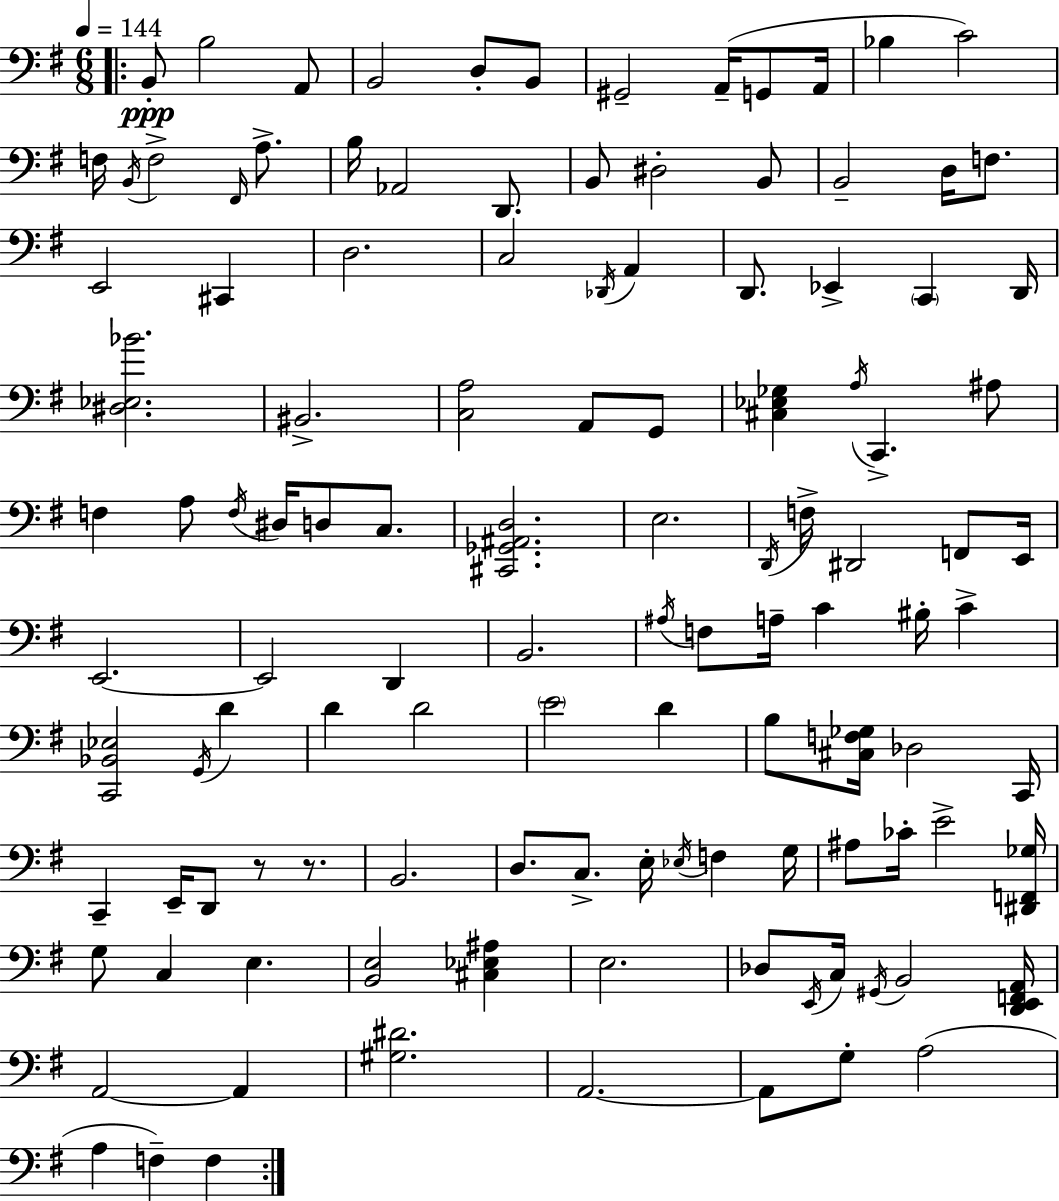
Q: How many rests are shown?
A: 2